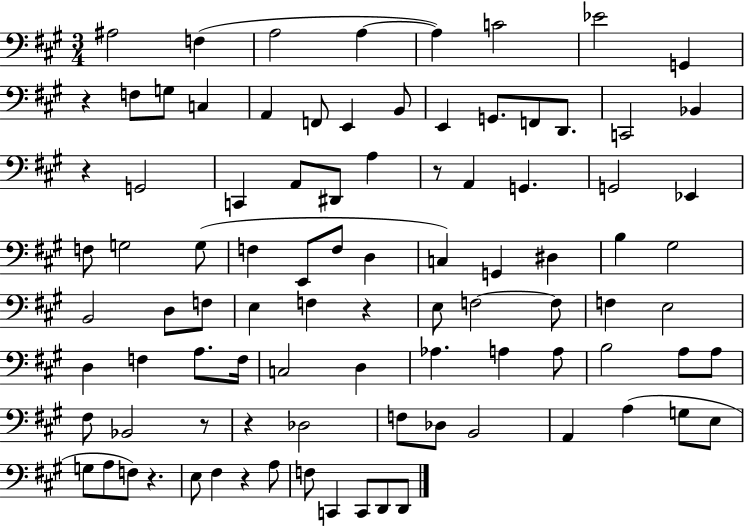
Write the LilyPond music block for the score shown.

{
  \clef bass
  \numericTimeSignature
  \time 3/4
  \key a \major
  ais2 f4( | a2 a4~ | a4) c'2 | ees'2 g,4 | \break r4 f8 g8 c4 | a,4 f,8 e,4 b,8 | e,4 g,8. f,8 d,8. | c,2 bes,4 | \break r4 g,2 | c,4 a,8 dis,8 a4 | r8 a,4 g,4. | g,2 ees,4 | \break f8 g2 g8( | f4 e,8 f8 d4 | c4) g,4 dis4 | b4 gis2 | \break b,2 d8 f8 | e4 f4 r4 | e8 f2~ f8 | f4 e2 | \break d4 f4 a8. f16 | c2 d4 | aes4. a4 a8 | b2 a8 a8 | \break fis8 bes,2 r8 | r4 des2 | f8 des8 b,2 | a,4 a4( g8 e8 | \break g8 a8 f8) r4. | e8 fis4 r4 a8 | f8 c,4 c,8 d,8 d,8 | \bar "|."
}